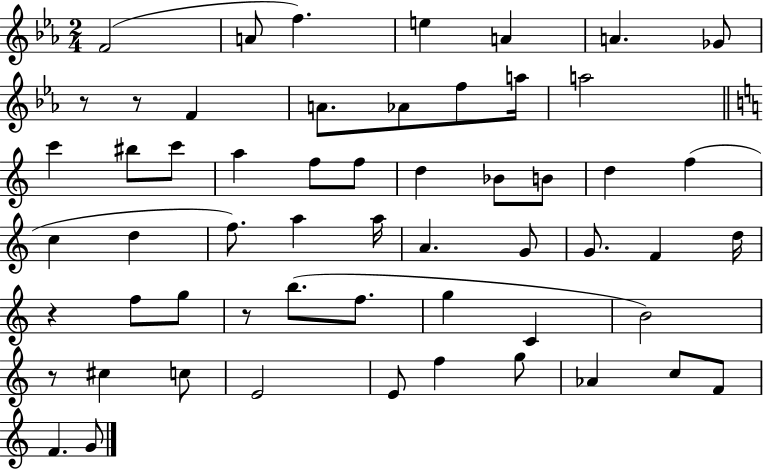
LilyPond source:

{
  \clef treble
  \numericTimeSignature
  \time 2/4
  \key ees \major
  f'2( | a'8 f''4.) | e''4 a'4 | a'4. ges'8 | \break r8 r8 f'4 | a'8. aes'8 f''8 a''16 | a''2 | \bar "||" \break \key a \minor c'''4 bis''8 c'''8 | a''4 f''8 f''8 | d''4 bes'8 b'8 | d''4 f''4( | \break c''4 d''4 | f''8.) a''4 a''16 | a'4. g'8 | g'8. f'4 d''16 | \break r4 f''8 g''8 | r8 b''8.( f''8. | g''4 c'4 | b'2) | \break r8 cis''4 c''8 | e'2 | e'8 f''4 g''8 | aes'4 c''8 f'8 | \break f'4. g'8 | \bar "|."
}